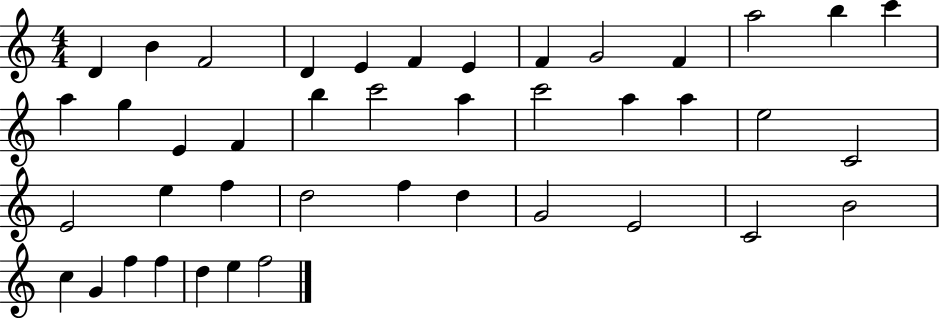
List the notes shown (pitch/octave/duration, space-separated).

D4/q B4/q F4/h D4/q E4/q F4/q E4/q F4/q G4/h F4/q A5/h B5/q C6/q A5/q G5/q E4/q F4/q B5/q C6/h A5/q C6/h A5/q A5/q E5/h C4/h E4/h E5/q F5/q D5/h F5/q D5/q G4/h E4/h C4/h B4/h C5/q G4/q F5/q F5/q D5/q E5/q F5/h